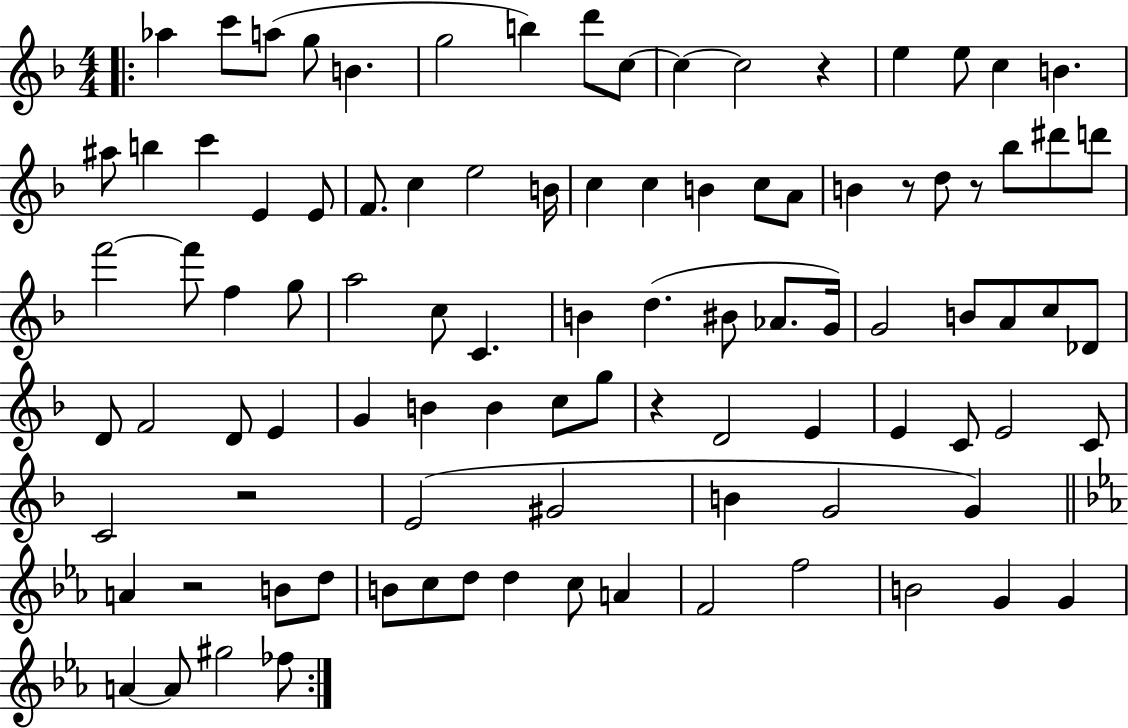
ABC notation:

X:1
T:
M:4/4
L:1/8
K:F
|: _a2 c' (=a g =B3 | g4 =b2) d' c- | c2- c4 z2 | e2 e c2 =B3 |
^a =b2 c'2 E2 E | F3/2 c2 e4 =B/2 | c2 c2 =B2 c A | =B2 z d z _b ^d' =d' |
f'4- f' f2 g | a4 c C3 | =B2 (d3 ^B _A3/2 G/2) | G4 =B A c _D |
D F4 D E2 | G2 =B2 =B2 c g | z2 D4 E2 | E2 C E4 C |
C4 z4 | (E4 ^G4 | =B2 G4 G2) ||
K:Eb
=A2 z4 =B d | =B c d d2 c =A2 | F4 f4 | =B4 G2 G2 |
=A2- =A ^g4 _f :|